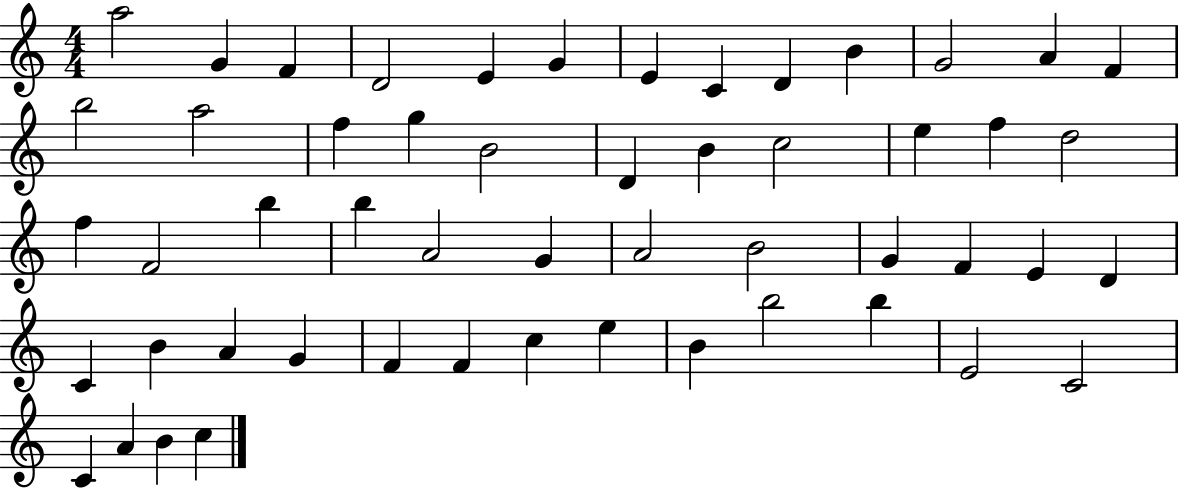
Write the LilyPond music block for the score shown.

{
  \clef treble
  \numericTimeSignature
  \time 4/4
  \key c \major
  a''2 g'4 f'4 | d'2 e'4 g'4 | e'4 c'4 d'4 b'4 | g'2 a'4 f'4 | \break b''2 a''2 | f''4 g''4 b'2 | d'4 b'4 c''2 | e''4 f''4 d''2 | \break f''4 f'2 b''4 | b''4 a'2 g'4 | a'2 b'2 | g'4 f'4 e'4 d'4 | \break c'4 b'4 a'4 g'4 | f'4 f'4 c''4 e''4 | b'4 b''2 b''4 | e'2 c'2 | \break c'4 a'4 b'4 c''4 | \bar "|."
}